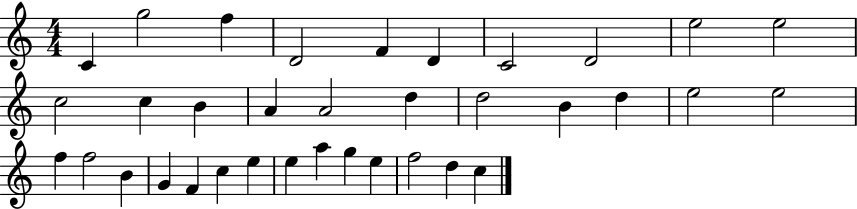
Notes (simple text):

C4/q G5/h F5/q D4/h F4/q D4/q C4/h D4/h E5/h E5/h C5/h C5/q B4/q A4/q A4/h D5/q D5/h B4/q D5/q E5/h E5/h F5/q F5/h B4/q G4/q F4/q C5/q E5/q E5/q A5/q G5/q E5/q F5/h D5/q C5/q